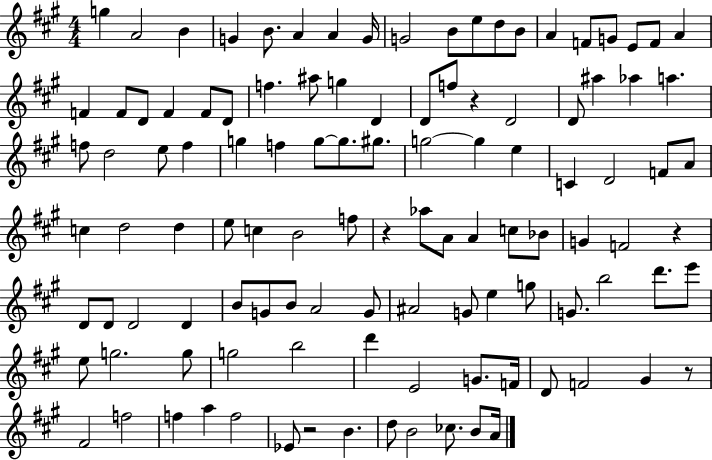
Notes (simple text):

G5/q A4/h B4/q G4/q B4/e. A4/q A4/q G4/s G4/h B4/e E5/e D5/e B4/e A4/q F4/e G4/e E4/e F4/e A4/q F4/q F4/e D4/e F4/q F4/e D4/e F5/q. A#5/e G5/q D4/q D4/e F5/e R/q D4/h D4/e A#5/q Ab5/q A5/q. F5/e D5/h E5/e F5/q G5/q F5/q G5/e G5/e. G#5/e. G5/h G5/q E5/q C4/q D4/h F4/e A4/e C5/q D5/h D5/q E5/e C5/q B4/h F5/e R/q Ab5/e A4/e A4/q C5/e Bb4/e G4/q F4/h R/q D4/e D4/e D4/h D4/q B4/e G4/e B4/e A4/h G4/e A#4/h G4/e E5/q G5/e G4/e. B5/h D6/e. E6/e E5/e G5/h. G5/e G5/h B5/h D6/q E4/h G4/e. F4/s D4/e F4/h G#4/q R/e F#4/h F5/h F5/q A5/q F5/h Eb4/e R/h B4/q. D5/e B4/h Cb5/e. B4/e A4/s